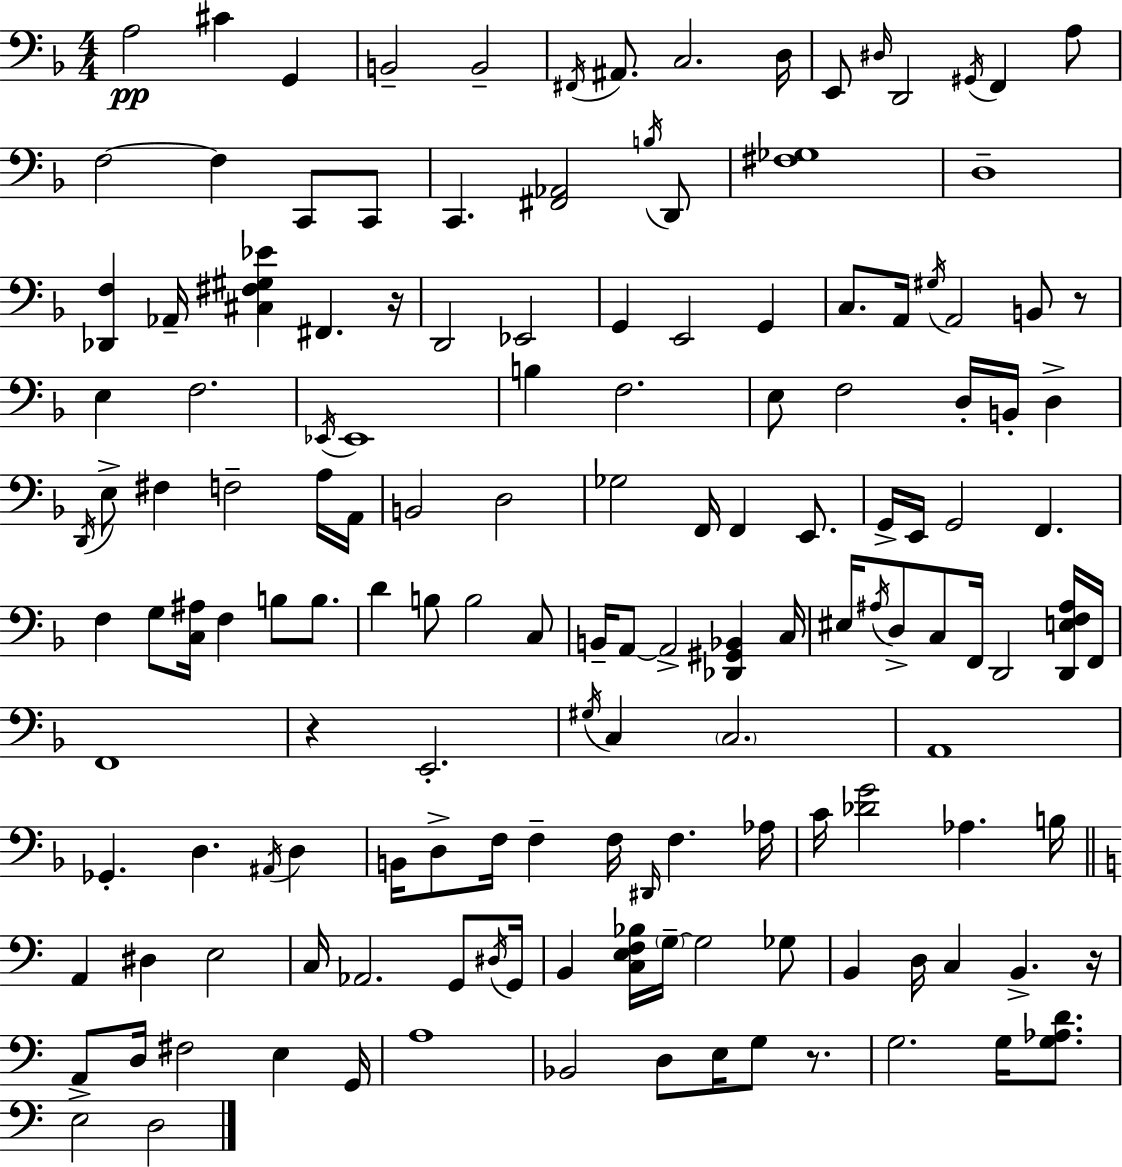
{
  \clef bass
  \numericTimeSignature
  \time 4/4
  \key f \major
  a2\pp cis'4 g,4 | b,2-- b,2-- | \acciaccatura { fis,16 } ais,8. c2. d16 | e,8 \grace { dis16 } d,2 \acciaccatura { gis,16 } f,4 a8 | \break f2~ f4 c,8 c,8 | c,4. <fis, aes,>2 \acciaccatura { b16 } d,8 | <fis ges>1 | d1-- | \break <des, f>4 aes,16-- <cis fis gis ees'>4 fis,4. r16 | d,2 ees,2 | g,4 e,2 g,4 | c8. a,16 \acciaccatura { gis16 } a,2 b,8 r8 | \break e4 f2. | \acciaccatura { ees,16 } ees,1 | b4 f2. | e8 f2 d16-. b,16-. d4-> | \break \acciaccatura { d,16 } e8-> fis4 f2-- a16 a,16 | b,2 d2 | ges2 f,16 f,4 e,8. | g,16-> e,16 g,2 f,4. | \break f4 g8 <c ais>16 f4 b8 b8. | d'4 b8 b2 c8 | b,16-- a,8~ a,2-> <des, gis, bes,>4 c16 | eis16 \acciaccatura { ais16 } d8-> c8 f,16 d,2 <d, e f ais>16 f,16 | \break f,1 | r4 e,2.-. | \acciaccatura { gis16 } c4 \parenthesize c2. | a,1 | \break ges,4.-. d4. \acciaccatura { ais,16 } d4 | b,16 d8-> f16 f4-- f16 \grace { dis,16 } f4. aes16 | c'16 <des' g'>2 aes4. b16 | \bar "||" \break \key c \major a,4 dis4 e2 | c16 aes,2. g,8 \acciaccatura { dis16 } g,16 | b,4 <c e f bes>16 \parenthesize g16--~ g2 ges8 | b,4 d16 c4 b,4.-> r16 | \break a,8-> d16 fis2 e4 g,16 | a1 | bes,2 d8 e16 g8 r8. | g2. g16 <g aes d'>8. | \break e2 d2 | \bar "|."
}